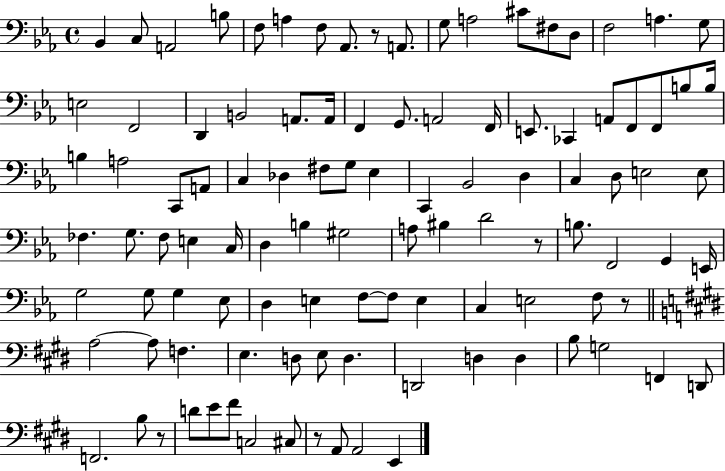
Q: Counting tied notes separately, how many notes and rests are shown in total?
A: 106